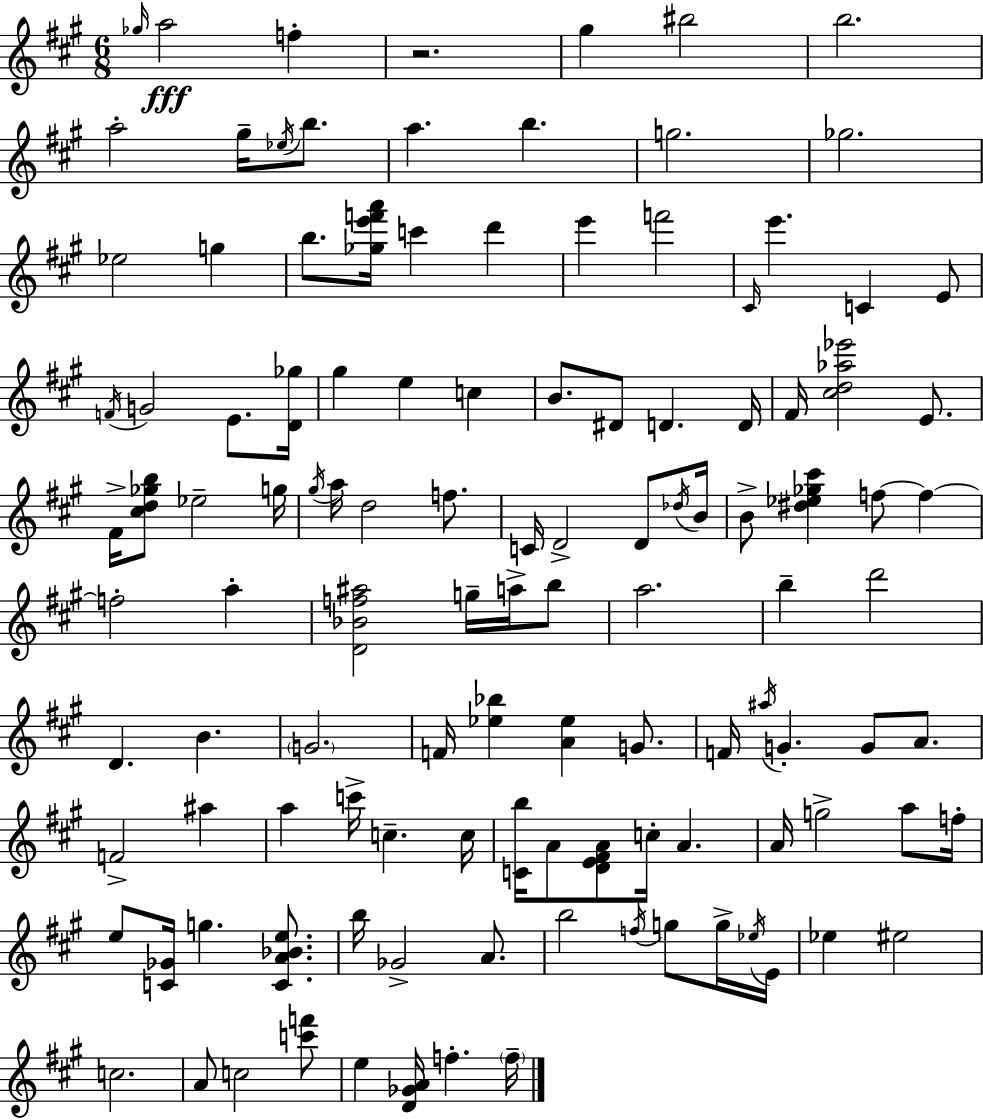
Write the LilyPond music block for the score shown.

{
  \clef treble
  \numericTimeSignature
  \time 6/8
  \key a \major
  \grace { ges''16 }\fff a''2 f''4-. | r2. | gis''4 bis''2 | b''2. | \break a''2-. gis''16-- \acciaccatura { ees''16 } b''8. | a''4. b''4. | g''2. | ges''2. | \break ees''2 g''4 | b''8. <ges'' e''' f''' a'''>16 c'''4 d'''4 | e'''4 f'''2 | \grace { cis'16 } e'''4. c'4 e'8 | \break \acciaccatura { f'16 } g'2 e'8. <d' ges''>16 | gis''4 e''4 c''4 | b'8. dis'8 d'4. d'16 | fis'16 <cis'' d'' aes'' ees'''>2 e'8. | \break fis'16-> <cis'' d'' ges'' b''>8 ees''2-- g''16 | \acciaccatura { gis''16 } a''16 d''2 f''8. | c'16 d'2-> d'8 \acciaccatura { des''16 } b'16 | b'8-> <dis'' ees'' ges'' cis'''>4 f''8~ f''4~ | \break f''2-. a''4-. | <d' bes' f'' ais''>2 g''16-- a''16-> b''8 | a''2. | b''4-- d'''2 | \break d'4. b'4. | \parenthesize g'2. | f'16 <ees'' bes''>4 <a' ees''>4 g'8. | f'16 \acciaccatura { ais''16 } g'4.-. g'8 a'8. | \break f'2-> ais''4 | a''4 c'''16-> c''4.-- c''16 | <c' b''>16 a'8 <d' e' fis' a'>8 c''16-. a'4. | a'16 g''2-> a''8 f''16-. | \break e''8 <c' ges'>16 g''4. <c' a' bes' e''>8. | b''16 ges'2-> a'8. | b''2 \acciaccatura { f''16 } g''8 g''16-> \acciaccatura { ees''16 } e'16 | ees''4 eis''2 | \break c''2. | a'8 c''2 <c''' f'''>8 | e''4 <d' ges' a'>16 f''4.-. \parenthesize f''16-- | \bar "|."
}